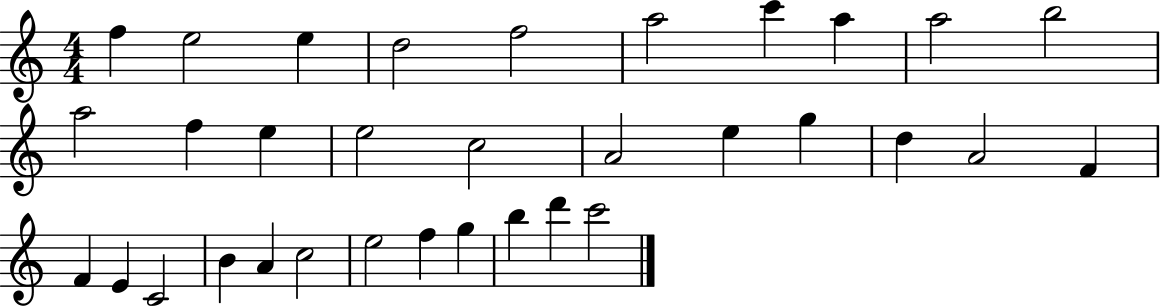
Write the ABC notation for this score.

X:1
T:
M:4/4
L:1/8
K:C
f2 e4 e2 | d4 f4 | a4 c'2 a2 | a4 b4 |
a4 f2 e2 | e4 c4 | A4 e2 g2 | d2 A4 F2 |
F2 E2 C4 | B2 A2 c4 | e4 f2 g2 | b2 d'2 c'4 |]